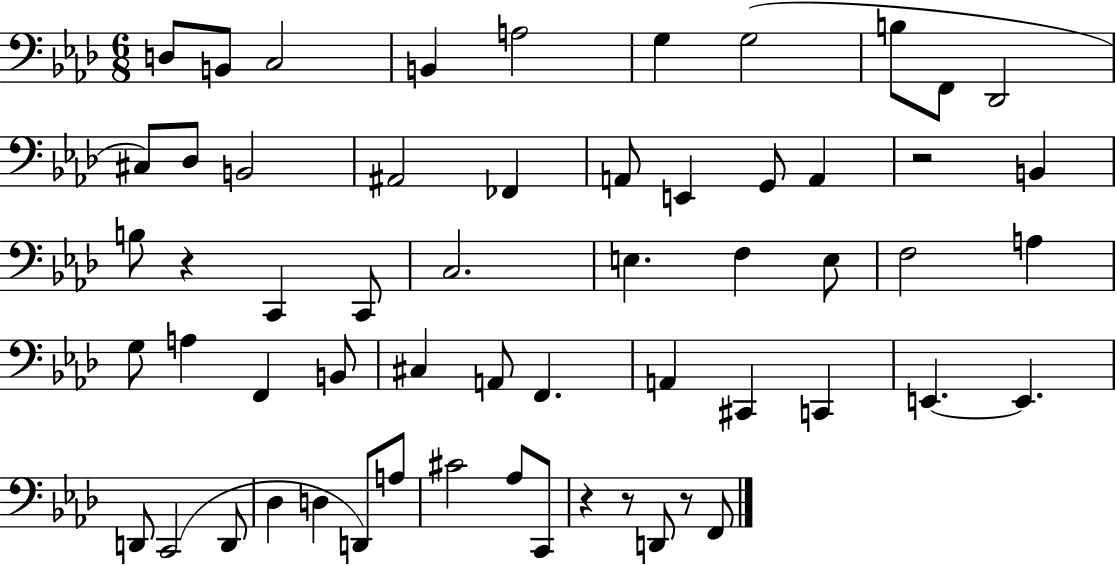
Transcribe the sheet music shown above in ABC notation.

X:1
T:
M:6/8
L:1/8
K:Ab clef=bass
=D, =B,, C,4 | =B,,2 =A,4 | G,2 (G,4 | =B, F,, D,,4 |
^C,) D, =B,,4 | ^A,,4 _F,,2 | =A,, =E,,2 G,, =A,,2 | z4 =B,,2 |
=B, z2 C,,2 C,, | C,6 | =E,3 F,2 =E, | F,4 =A,2 |
G, =A,2 F,,2 =B,, | ^C,2 =A,, F,,3 | =A,,2 ^C,,2 =C,,2 | =E,,3- =E,,3 |
=D,, (C,,4 =D,, | D,2 =D,2 =D,,) =A, | ^C4 A, =C,, | z2 z =D,, z F,, |]